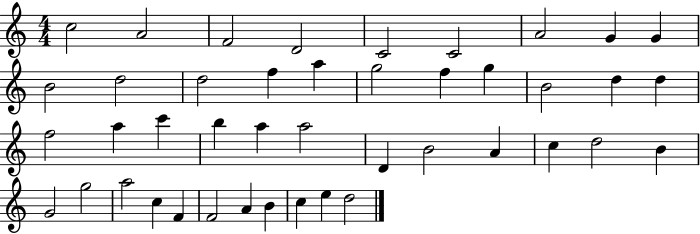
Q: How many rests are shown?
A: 0